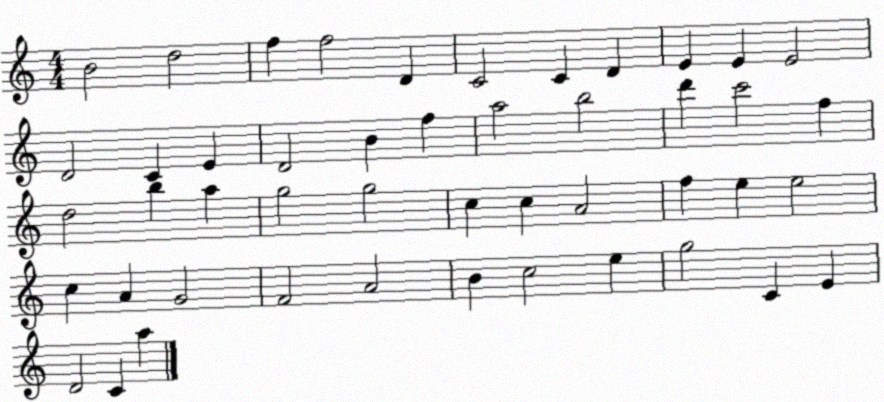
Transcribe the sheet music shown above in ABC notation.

X:1
T:
M:4/4
L:1/8
K:C
B4 d4 | f2 f4 D2 | C4 C2 D2 | E2 E2 E4 |
D4 C2 E2 | D4 B2 f2 | a4 b4 | d'2 c'4 f2 |
d4 b2 a2 | g4 g4 | c2 c2 A4 | f2 e2 e4 |
c2 A2 G4 | F4 A4 | B2 c4 e2 | g4 C2 E2 |
D4 C2 a2 |]